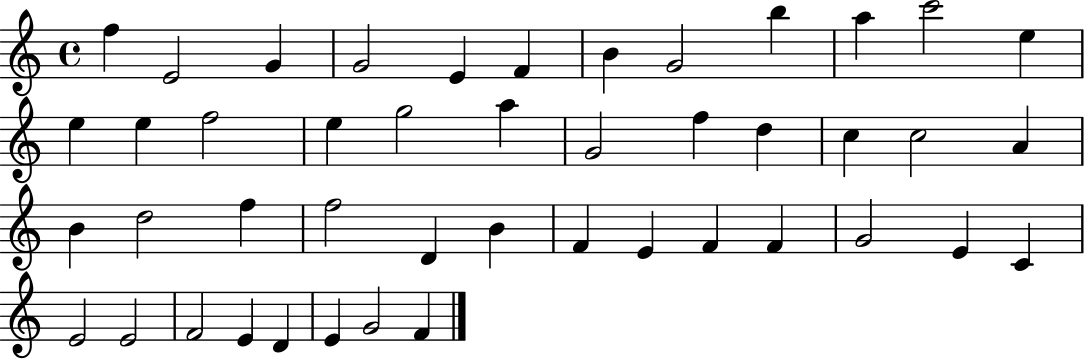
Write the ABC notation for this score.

X:1
T:
M:C
L:1/8
K:C
f2 E4 G2 | G4 E2 F2 | B2 G4 b2 | a2 c'4 e2 |
e2 e2 f4 | e2 g4 a2 | G4 f2 d2 | c2 c4 A2 |
B2 d4 f2 | f4 D2 B2 | F2 E2 F2 F2 | G4 E2 C2 |
E4 E4 | F4 E2 D2 | E2 G4 F2 |]